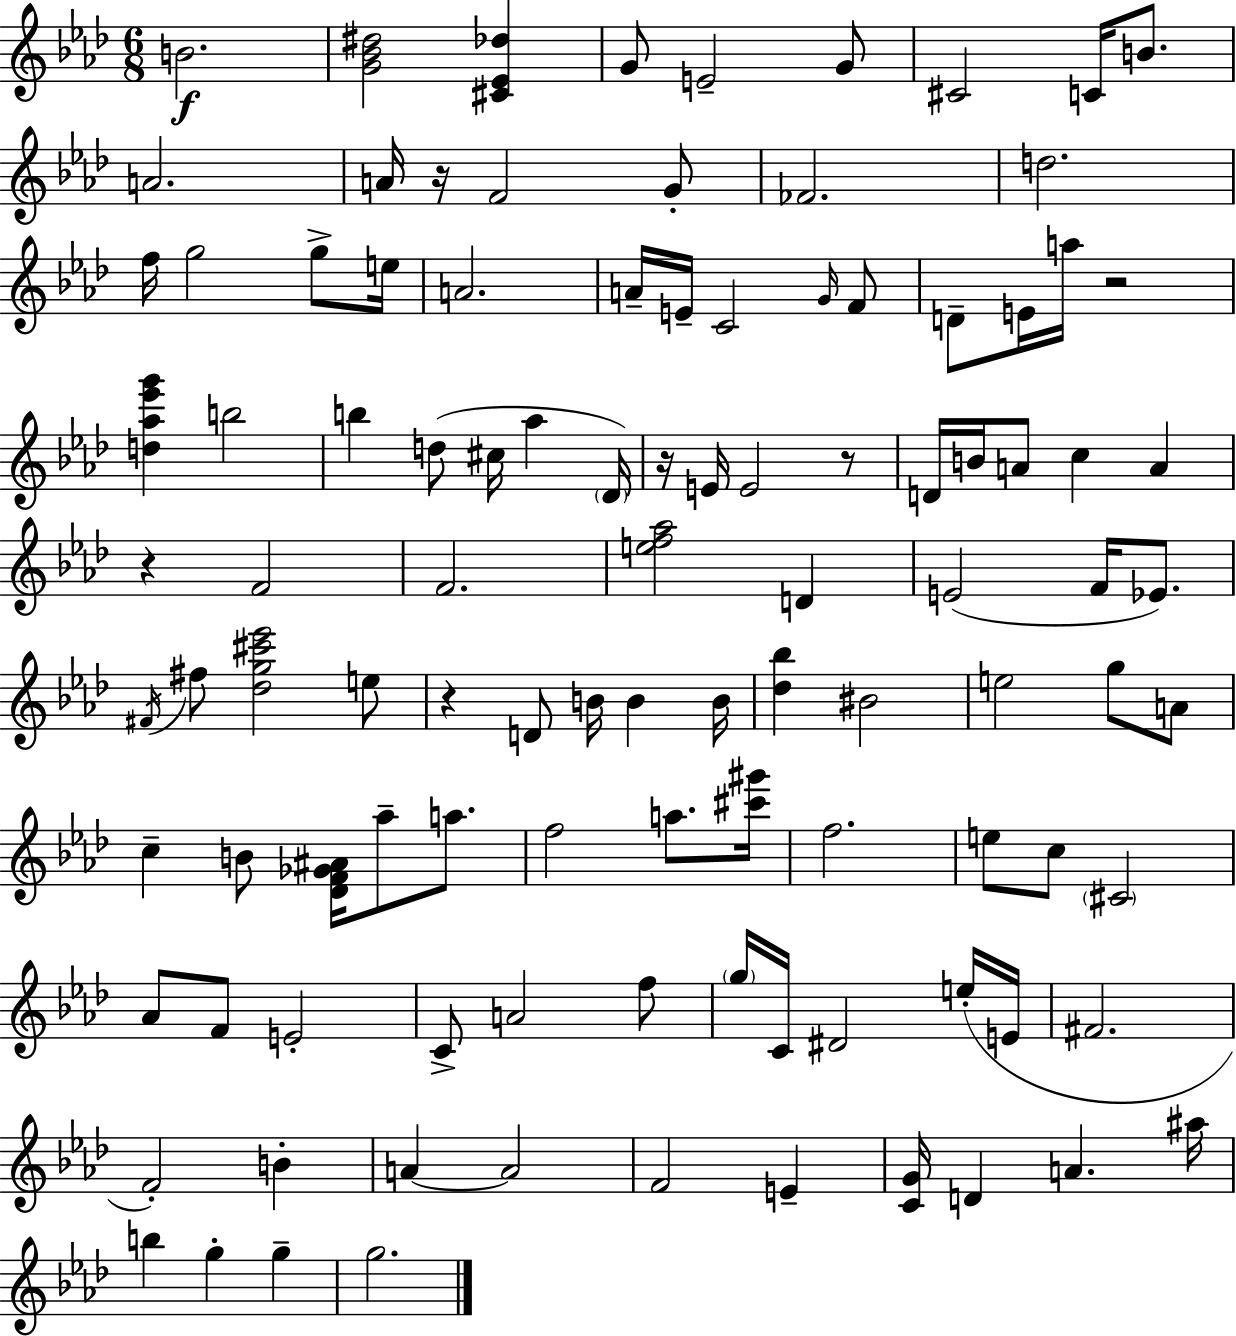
B4/h. [G4,Bb4,D#5]/h [C#4,Eb4,Db5]/q G4/e E4/h G4/e C#4/h C4/s B4/e. A4/h. A4/s R/s F4/h G4/e Fb4/h. D5/h. F5/s G5/h G5/e E5/s A4/h. A4/s E4/s C4/h {G4/s} F4/e D4/e E4/s A5/s R/h [D5,Ab5,Eb6,G6]/q B5/h B5/q D5/e C#5/s Ab5/q Db4/s R/s E4/s E4/h R/e D4/s B4/s A4/e C5/q A4/q R/q F4/h F4/h. [E5,F5,Ab5]/h D4/q E4/h F4/s Eb4/e. {F#4/s} F#5/e [Db5,G5,C#6,Eb6]/h E5/e R/q D4/e B4/s B4/q B4/s [Db5,Bb5]/q B#4/h E5/h G5/e A4/e C5/q B4/e [Db4,F4,Gb4,A#4]/s Ab5/e A5/e. F5/h A5/e. [C#6,G#6]/s F5/h. E5/e C5/e C#4/h Ab4/e F4/e E4/h C4/e A4/h F5/e G5/s C4/s D#4/h E5/s E4/s F#4/h. F4/h B4/q A4/q A4/h F4/h E4/q [C4,G4]/s D4/q A4/q. A#5/s B5/q G5/q G5/q G5/h.